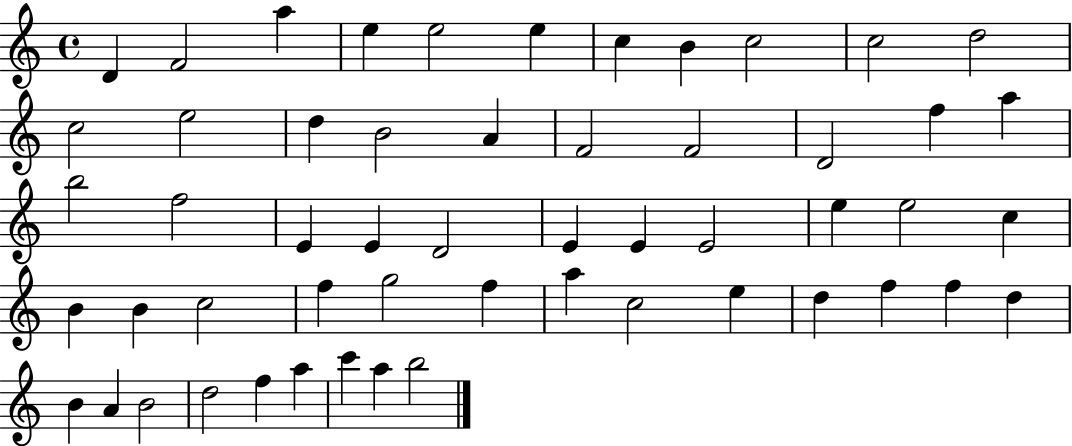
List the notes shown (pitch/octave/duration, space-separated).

D4/q F4/h A5/q E5/q E5/h E5/q C5/q B4/q C5/h C5/h D5/h C5/h E5/h D5/q B4/h A4/q F4/h F4/h D4/h F5/q A5/q B5/h F5/h E4/q E4/q D4/h E4/q E4/q E4/h E5/q E5/h C5/q B4/q B4/q C5/h F5/q G5/h F5/q A5/q C5/h E5/q D5/q F5/q F5/q D5/q B4/q A4/q B4/h D5/h F5/q A5/q C6/q A5/q B5/h